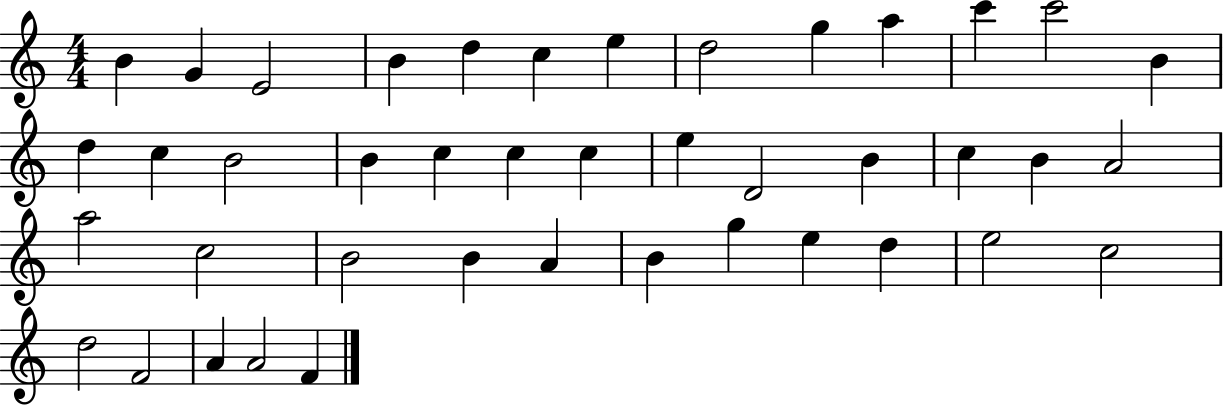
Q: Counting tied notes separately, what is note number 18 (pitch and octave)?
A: C5